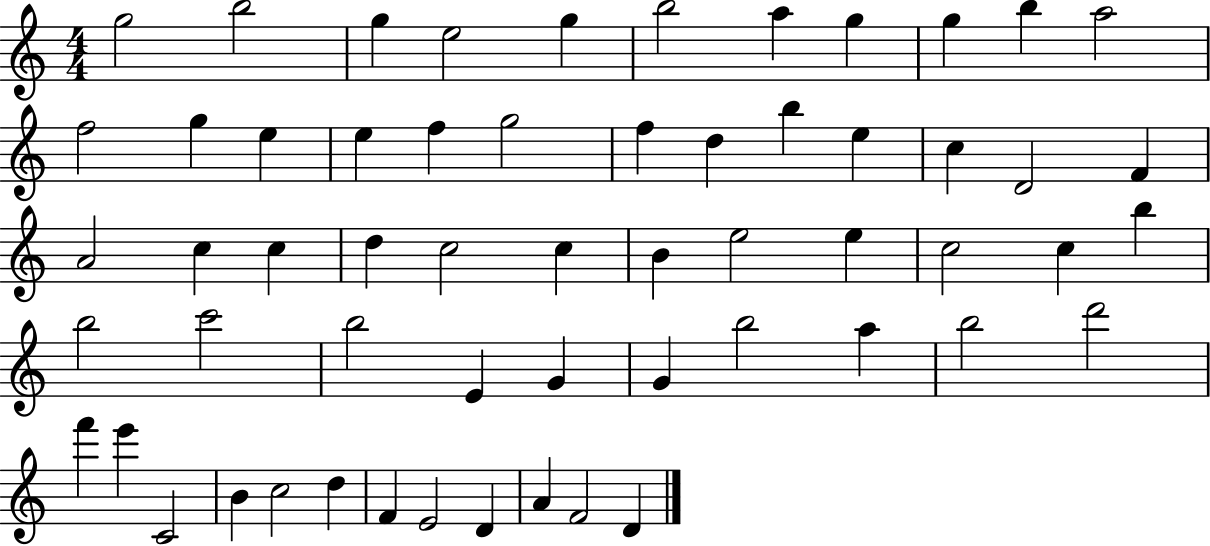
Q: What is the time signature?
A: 4/4